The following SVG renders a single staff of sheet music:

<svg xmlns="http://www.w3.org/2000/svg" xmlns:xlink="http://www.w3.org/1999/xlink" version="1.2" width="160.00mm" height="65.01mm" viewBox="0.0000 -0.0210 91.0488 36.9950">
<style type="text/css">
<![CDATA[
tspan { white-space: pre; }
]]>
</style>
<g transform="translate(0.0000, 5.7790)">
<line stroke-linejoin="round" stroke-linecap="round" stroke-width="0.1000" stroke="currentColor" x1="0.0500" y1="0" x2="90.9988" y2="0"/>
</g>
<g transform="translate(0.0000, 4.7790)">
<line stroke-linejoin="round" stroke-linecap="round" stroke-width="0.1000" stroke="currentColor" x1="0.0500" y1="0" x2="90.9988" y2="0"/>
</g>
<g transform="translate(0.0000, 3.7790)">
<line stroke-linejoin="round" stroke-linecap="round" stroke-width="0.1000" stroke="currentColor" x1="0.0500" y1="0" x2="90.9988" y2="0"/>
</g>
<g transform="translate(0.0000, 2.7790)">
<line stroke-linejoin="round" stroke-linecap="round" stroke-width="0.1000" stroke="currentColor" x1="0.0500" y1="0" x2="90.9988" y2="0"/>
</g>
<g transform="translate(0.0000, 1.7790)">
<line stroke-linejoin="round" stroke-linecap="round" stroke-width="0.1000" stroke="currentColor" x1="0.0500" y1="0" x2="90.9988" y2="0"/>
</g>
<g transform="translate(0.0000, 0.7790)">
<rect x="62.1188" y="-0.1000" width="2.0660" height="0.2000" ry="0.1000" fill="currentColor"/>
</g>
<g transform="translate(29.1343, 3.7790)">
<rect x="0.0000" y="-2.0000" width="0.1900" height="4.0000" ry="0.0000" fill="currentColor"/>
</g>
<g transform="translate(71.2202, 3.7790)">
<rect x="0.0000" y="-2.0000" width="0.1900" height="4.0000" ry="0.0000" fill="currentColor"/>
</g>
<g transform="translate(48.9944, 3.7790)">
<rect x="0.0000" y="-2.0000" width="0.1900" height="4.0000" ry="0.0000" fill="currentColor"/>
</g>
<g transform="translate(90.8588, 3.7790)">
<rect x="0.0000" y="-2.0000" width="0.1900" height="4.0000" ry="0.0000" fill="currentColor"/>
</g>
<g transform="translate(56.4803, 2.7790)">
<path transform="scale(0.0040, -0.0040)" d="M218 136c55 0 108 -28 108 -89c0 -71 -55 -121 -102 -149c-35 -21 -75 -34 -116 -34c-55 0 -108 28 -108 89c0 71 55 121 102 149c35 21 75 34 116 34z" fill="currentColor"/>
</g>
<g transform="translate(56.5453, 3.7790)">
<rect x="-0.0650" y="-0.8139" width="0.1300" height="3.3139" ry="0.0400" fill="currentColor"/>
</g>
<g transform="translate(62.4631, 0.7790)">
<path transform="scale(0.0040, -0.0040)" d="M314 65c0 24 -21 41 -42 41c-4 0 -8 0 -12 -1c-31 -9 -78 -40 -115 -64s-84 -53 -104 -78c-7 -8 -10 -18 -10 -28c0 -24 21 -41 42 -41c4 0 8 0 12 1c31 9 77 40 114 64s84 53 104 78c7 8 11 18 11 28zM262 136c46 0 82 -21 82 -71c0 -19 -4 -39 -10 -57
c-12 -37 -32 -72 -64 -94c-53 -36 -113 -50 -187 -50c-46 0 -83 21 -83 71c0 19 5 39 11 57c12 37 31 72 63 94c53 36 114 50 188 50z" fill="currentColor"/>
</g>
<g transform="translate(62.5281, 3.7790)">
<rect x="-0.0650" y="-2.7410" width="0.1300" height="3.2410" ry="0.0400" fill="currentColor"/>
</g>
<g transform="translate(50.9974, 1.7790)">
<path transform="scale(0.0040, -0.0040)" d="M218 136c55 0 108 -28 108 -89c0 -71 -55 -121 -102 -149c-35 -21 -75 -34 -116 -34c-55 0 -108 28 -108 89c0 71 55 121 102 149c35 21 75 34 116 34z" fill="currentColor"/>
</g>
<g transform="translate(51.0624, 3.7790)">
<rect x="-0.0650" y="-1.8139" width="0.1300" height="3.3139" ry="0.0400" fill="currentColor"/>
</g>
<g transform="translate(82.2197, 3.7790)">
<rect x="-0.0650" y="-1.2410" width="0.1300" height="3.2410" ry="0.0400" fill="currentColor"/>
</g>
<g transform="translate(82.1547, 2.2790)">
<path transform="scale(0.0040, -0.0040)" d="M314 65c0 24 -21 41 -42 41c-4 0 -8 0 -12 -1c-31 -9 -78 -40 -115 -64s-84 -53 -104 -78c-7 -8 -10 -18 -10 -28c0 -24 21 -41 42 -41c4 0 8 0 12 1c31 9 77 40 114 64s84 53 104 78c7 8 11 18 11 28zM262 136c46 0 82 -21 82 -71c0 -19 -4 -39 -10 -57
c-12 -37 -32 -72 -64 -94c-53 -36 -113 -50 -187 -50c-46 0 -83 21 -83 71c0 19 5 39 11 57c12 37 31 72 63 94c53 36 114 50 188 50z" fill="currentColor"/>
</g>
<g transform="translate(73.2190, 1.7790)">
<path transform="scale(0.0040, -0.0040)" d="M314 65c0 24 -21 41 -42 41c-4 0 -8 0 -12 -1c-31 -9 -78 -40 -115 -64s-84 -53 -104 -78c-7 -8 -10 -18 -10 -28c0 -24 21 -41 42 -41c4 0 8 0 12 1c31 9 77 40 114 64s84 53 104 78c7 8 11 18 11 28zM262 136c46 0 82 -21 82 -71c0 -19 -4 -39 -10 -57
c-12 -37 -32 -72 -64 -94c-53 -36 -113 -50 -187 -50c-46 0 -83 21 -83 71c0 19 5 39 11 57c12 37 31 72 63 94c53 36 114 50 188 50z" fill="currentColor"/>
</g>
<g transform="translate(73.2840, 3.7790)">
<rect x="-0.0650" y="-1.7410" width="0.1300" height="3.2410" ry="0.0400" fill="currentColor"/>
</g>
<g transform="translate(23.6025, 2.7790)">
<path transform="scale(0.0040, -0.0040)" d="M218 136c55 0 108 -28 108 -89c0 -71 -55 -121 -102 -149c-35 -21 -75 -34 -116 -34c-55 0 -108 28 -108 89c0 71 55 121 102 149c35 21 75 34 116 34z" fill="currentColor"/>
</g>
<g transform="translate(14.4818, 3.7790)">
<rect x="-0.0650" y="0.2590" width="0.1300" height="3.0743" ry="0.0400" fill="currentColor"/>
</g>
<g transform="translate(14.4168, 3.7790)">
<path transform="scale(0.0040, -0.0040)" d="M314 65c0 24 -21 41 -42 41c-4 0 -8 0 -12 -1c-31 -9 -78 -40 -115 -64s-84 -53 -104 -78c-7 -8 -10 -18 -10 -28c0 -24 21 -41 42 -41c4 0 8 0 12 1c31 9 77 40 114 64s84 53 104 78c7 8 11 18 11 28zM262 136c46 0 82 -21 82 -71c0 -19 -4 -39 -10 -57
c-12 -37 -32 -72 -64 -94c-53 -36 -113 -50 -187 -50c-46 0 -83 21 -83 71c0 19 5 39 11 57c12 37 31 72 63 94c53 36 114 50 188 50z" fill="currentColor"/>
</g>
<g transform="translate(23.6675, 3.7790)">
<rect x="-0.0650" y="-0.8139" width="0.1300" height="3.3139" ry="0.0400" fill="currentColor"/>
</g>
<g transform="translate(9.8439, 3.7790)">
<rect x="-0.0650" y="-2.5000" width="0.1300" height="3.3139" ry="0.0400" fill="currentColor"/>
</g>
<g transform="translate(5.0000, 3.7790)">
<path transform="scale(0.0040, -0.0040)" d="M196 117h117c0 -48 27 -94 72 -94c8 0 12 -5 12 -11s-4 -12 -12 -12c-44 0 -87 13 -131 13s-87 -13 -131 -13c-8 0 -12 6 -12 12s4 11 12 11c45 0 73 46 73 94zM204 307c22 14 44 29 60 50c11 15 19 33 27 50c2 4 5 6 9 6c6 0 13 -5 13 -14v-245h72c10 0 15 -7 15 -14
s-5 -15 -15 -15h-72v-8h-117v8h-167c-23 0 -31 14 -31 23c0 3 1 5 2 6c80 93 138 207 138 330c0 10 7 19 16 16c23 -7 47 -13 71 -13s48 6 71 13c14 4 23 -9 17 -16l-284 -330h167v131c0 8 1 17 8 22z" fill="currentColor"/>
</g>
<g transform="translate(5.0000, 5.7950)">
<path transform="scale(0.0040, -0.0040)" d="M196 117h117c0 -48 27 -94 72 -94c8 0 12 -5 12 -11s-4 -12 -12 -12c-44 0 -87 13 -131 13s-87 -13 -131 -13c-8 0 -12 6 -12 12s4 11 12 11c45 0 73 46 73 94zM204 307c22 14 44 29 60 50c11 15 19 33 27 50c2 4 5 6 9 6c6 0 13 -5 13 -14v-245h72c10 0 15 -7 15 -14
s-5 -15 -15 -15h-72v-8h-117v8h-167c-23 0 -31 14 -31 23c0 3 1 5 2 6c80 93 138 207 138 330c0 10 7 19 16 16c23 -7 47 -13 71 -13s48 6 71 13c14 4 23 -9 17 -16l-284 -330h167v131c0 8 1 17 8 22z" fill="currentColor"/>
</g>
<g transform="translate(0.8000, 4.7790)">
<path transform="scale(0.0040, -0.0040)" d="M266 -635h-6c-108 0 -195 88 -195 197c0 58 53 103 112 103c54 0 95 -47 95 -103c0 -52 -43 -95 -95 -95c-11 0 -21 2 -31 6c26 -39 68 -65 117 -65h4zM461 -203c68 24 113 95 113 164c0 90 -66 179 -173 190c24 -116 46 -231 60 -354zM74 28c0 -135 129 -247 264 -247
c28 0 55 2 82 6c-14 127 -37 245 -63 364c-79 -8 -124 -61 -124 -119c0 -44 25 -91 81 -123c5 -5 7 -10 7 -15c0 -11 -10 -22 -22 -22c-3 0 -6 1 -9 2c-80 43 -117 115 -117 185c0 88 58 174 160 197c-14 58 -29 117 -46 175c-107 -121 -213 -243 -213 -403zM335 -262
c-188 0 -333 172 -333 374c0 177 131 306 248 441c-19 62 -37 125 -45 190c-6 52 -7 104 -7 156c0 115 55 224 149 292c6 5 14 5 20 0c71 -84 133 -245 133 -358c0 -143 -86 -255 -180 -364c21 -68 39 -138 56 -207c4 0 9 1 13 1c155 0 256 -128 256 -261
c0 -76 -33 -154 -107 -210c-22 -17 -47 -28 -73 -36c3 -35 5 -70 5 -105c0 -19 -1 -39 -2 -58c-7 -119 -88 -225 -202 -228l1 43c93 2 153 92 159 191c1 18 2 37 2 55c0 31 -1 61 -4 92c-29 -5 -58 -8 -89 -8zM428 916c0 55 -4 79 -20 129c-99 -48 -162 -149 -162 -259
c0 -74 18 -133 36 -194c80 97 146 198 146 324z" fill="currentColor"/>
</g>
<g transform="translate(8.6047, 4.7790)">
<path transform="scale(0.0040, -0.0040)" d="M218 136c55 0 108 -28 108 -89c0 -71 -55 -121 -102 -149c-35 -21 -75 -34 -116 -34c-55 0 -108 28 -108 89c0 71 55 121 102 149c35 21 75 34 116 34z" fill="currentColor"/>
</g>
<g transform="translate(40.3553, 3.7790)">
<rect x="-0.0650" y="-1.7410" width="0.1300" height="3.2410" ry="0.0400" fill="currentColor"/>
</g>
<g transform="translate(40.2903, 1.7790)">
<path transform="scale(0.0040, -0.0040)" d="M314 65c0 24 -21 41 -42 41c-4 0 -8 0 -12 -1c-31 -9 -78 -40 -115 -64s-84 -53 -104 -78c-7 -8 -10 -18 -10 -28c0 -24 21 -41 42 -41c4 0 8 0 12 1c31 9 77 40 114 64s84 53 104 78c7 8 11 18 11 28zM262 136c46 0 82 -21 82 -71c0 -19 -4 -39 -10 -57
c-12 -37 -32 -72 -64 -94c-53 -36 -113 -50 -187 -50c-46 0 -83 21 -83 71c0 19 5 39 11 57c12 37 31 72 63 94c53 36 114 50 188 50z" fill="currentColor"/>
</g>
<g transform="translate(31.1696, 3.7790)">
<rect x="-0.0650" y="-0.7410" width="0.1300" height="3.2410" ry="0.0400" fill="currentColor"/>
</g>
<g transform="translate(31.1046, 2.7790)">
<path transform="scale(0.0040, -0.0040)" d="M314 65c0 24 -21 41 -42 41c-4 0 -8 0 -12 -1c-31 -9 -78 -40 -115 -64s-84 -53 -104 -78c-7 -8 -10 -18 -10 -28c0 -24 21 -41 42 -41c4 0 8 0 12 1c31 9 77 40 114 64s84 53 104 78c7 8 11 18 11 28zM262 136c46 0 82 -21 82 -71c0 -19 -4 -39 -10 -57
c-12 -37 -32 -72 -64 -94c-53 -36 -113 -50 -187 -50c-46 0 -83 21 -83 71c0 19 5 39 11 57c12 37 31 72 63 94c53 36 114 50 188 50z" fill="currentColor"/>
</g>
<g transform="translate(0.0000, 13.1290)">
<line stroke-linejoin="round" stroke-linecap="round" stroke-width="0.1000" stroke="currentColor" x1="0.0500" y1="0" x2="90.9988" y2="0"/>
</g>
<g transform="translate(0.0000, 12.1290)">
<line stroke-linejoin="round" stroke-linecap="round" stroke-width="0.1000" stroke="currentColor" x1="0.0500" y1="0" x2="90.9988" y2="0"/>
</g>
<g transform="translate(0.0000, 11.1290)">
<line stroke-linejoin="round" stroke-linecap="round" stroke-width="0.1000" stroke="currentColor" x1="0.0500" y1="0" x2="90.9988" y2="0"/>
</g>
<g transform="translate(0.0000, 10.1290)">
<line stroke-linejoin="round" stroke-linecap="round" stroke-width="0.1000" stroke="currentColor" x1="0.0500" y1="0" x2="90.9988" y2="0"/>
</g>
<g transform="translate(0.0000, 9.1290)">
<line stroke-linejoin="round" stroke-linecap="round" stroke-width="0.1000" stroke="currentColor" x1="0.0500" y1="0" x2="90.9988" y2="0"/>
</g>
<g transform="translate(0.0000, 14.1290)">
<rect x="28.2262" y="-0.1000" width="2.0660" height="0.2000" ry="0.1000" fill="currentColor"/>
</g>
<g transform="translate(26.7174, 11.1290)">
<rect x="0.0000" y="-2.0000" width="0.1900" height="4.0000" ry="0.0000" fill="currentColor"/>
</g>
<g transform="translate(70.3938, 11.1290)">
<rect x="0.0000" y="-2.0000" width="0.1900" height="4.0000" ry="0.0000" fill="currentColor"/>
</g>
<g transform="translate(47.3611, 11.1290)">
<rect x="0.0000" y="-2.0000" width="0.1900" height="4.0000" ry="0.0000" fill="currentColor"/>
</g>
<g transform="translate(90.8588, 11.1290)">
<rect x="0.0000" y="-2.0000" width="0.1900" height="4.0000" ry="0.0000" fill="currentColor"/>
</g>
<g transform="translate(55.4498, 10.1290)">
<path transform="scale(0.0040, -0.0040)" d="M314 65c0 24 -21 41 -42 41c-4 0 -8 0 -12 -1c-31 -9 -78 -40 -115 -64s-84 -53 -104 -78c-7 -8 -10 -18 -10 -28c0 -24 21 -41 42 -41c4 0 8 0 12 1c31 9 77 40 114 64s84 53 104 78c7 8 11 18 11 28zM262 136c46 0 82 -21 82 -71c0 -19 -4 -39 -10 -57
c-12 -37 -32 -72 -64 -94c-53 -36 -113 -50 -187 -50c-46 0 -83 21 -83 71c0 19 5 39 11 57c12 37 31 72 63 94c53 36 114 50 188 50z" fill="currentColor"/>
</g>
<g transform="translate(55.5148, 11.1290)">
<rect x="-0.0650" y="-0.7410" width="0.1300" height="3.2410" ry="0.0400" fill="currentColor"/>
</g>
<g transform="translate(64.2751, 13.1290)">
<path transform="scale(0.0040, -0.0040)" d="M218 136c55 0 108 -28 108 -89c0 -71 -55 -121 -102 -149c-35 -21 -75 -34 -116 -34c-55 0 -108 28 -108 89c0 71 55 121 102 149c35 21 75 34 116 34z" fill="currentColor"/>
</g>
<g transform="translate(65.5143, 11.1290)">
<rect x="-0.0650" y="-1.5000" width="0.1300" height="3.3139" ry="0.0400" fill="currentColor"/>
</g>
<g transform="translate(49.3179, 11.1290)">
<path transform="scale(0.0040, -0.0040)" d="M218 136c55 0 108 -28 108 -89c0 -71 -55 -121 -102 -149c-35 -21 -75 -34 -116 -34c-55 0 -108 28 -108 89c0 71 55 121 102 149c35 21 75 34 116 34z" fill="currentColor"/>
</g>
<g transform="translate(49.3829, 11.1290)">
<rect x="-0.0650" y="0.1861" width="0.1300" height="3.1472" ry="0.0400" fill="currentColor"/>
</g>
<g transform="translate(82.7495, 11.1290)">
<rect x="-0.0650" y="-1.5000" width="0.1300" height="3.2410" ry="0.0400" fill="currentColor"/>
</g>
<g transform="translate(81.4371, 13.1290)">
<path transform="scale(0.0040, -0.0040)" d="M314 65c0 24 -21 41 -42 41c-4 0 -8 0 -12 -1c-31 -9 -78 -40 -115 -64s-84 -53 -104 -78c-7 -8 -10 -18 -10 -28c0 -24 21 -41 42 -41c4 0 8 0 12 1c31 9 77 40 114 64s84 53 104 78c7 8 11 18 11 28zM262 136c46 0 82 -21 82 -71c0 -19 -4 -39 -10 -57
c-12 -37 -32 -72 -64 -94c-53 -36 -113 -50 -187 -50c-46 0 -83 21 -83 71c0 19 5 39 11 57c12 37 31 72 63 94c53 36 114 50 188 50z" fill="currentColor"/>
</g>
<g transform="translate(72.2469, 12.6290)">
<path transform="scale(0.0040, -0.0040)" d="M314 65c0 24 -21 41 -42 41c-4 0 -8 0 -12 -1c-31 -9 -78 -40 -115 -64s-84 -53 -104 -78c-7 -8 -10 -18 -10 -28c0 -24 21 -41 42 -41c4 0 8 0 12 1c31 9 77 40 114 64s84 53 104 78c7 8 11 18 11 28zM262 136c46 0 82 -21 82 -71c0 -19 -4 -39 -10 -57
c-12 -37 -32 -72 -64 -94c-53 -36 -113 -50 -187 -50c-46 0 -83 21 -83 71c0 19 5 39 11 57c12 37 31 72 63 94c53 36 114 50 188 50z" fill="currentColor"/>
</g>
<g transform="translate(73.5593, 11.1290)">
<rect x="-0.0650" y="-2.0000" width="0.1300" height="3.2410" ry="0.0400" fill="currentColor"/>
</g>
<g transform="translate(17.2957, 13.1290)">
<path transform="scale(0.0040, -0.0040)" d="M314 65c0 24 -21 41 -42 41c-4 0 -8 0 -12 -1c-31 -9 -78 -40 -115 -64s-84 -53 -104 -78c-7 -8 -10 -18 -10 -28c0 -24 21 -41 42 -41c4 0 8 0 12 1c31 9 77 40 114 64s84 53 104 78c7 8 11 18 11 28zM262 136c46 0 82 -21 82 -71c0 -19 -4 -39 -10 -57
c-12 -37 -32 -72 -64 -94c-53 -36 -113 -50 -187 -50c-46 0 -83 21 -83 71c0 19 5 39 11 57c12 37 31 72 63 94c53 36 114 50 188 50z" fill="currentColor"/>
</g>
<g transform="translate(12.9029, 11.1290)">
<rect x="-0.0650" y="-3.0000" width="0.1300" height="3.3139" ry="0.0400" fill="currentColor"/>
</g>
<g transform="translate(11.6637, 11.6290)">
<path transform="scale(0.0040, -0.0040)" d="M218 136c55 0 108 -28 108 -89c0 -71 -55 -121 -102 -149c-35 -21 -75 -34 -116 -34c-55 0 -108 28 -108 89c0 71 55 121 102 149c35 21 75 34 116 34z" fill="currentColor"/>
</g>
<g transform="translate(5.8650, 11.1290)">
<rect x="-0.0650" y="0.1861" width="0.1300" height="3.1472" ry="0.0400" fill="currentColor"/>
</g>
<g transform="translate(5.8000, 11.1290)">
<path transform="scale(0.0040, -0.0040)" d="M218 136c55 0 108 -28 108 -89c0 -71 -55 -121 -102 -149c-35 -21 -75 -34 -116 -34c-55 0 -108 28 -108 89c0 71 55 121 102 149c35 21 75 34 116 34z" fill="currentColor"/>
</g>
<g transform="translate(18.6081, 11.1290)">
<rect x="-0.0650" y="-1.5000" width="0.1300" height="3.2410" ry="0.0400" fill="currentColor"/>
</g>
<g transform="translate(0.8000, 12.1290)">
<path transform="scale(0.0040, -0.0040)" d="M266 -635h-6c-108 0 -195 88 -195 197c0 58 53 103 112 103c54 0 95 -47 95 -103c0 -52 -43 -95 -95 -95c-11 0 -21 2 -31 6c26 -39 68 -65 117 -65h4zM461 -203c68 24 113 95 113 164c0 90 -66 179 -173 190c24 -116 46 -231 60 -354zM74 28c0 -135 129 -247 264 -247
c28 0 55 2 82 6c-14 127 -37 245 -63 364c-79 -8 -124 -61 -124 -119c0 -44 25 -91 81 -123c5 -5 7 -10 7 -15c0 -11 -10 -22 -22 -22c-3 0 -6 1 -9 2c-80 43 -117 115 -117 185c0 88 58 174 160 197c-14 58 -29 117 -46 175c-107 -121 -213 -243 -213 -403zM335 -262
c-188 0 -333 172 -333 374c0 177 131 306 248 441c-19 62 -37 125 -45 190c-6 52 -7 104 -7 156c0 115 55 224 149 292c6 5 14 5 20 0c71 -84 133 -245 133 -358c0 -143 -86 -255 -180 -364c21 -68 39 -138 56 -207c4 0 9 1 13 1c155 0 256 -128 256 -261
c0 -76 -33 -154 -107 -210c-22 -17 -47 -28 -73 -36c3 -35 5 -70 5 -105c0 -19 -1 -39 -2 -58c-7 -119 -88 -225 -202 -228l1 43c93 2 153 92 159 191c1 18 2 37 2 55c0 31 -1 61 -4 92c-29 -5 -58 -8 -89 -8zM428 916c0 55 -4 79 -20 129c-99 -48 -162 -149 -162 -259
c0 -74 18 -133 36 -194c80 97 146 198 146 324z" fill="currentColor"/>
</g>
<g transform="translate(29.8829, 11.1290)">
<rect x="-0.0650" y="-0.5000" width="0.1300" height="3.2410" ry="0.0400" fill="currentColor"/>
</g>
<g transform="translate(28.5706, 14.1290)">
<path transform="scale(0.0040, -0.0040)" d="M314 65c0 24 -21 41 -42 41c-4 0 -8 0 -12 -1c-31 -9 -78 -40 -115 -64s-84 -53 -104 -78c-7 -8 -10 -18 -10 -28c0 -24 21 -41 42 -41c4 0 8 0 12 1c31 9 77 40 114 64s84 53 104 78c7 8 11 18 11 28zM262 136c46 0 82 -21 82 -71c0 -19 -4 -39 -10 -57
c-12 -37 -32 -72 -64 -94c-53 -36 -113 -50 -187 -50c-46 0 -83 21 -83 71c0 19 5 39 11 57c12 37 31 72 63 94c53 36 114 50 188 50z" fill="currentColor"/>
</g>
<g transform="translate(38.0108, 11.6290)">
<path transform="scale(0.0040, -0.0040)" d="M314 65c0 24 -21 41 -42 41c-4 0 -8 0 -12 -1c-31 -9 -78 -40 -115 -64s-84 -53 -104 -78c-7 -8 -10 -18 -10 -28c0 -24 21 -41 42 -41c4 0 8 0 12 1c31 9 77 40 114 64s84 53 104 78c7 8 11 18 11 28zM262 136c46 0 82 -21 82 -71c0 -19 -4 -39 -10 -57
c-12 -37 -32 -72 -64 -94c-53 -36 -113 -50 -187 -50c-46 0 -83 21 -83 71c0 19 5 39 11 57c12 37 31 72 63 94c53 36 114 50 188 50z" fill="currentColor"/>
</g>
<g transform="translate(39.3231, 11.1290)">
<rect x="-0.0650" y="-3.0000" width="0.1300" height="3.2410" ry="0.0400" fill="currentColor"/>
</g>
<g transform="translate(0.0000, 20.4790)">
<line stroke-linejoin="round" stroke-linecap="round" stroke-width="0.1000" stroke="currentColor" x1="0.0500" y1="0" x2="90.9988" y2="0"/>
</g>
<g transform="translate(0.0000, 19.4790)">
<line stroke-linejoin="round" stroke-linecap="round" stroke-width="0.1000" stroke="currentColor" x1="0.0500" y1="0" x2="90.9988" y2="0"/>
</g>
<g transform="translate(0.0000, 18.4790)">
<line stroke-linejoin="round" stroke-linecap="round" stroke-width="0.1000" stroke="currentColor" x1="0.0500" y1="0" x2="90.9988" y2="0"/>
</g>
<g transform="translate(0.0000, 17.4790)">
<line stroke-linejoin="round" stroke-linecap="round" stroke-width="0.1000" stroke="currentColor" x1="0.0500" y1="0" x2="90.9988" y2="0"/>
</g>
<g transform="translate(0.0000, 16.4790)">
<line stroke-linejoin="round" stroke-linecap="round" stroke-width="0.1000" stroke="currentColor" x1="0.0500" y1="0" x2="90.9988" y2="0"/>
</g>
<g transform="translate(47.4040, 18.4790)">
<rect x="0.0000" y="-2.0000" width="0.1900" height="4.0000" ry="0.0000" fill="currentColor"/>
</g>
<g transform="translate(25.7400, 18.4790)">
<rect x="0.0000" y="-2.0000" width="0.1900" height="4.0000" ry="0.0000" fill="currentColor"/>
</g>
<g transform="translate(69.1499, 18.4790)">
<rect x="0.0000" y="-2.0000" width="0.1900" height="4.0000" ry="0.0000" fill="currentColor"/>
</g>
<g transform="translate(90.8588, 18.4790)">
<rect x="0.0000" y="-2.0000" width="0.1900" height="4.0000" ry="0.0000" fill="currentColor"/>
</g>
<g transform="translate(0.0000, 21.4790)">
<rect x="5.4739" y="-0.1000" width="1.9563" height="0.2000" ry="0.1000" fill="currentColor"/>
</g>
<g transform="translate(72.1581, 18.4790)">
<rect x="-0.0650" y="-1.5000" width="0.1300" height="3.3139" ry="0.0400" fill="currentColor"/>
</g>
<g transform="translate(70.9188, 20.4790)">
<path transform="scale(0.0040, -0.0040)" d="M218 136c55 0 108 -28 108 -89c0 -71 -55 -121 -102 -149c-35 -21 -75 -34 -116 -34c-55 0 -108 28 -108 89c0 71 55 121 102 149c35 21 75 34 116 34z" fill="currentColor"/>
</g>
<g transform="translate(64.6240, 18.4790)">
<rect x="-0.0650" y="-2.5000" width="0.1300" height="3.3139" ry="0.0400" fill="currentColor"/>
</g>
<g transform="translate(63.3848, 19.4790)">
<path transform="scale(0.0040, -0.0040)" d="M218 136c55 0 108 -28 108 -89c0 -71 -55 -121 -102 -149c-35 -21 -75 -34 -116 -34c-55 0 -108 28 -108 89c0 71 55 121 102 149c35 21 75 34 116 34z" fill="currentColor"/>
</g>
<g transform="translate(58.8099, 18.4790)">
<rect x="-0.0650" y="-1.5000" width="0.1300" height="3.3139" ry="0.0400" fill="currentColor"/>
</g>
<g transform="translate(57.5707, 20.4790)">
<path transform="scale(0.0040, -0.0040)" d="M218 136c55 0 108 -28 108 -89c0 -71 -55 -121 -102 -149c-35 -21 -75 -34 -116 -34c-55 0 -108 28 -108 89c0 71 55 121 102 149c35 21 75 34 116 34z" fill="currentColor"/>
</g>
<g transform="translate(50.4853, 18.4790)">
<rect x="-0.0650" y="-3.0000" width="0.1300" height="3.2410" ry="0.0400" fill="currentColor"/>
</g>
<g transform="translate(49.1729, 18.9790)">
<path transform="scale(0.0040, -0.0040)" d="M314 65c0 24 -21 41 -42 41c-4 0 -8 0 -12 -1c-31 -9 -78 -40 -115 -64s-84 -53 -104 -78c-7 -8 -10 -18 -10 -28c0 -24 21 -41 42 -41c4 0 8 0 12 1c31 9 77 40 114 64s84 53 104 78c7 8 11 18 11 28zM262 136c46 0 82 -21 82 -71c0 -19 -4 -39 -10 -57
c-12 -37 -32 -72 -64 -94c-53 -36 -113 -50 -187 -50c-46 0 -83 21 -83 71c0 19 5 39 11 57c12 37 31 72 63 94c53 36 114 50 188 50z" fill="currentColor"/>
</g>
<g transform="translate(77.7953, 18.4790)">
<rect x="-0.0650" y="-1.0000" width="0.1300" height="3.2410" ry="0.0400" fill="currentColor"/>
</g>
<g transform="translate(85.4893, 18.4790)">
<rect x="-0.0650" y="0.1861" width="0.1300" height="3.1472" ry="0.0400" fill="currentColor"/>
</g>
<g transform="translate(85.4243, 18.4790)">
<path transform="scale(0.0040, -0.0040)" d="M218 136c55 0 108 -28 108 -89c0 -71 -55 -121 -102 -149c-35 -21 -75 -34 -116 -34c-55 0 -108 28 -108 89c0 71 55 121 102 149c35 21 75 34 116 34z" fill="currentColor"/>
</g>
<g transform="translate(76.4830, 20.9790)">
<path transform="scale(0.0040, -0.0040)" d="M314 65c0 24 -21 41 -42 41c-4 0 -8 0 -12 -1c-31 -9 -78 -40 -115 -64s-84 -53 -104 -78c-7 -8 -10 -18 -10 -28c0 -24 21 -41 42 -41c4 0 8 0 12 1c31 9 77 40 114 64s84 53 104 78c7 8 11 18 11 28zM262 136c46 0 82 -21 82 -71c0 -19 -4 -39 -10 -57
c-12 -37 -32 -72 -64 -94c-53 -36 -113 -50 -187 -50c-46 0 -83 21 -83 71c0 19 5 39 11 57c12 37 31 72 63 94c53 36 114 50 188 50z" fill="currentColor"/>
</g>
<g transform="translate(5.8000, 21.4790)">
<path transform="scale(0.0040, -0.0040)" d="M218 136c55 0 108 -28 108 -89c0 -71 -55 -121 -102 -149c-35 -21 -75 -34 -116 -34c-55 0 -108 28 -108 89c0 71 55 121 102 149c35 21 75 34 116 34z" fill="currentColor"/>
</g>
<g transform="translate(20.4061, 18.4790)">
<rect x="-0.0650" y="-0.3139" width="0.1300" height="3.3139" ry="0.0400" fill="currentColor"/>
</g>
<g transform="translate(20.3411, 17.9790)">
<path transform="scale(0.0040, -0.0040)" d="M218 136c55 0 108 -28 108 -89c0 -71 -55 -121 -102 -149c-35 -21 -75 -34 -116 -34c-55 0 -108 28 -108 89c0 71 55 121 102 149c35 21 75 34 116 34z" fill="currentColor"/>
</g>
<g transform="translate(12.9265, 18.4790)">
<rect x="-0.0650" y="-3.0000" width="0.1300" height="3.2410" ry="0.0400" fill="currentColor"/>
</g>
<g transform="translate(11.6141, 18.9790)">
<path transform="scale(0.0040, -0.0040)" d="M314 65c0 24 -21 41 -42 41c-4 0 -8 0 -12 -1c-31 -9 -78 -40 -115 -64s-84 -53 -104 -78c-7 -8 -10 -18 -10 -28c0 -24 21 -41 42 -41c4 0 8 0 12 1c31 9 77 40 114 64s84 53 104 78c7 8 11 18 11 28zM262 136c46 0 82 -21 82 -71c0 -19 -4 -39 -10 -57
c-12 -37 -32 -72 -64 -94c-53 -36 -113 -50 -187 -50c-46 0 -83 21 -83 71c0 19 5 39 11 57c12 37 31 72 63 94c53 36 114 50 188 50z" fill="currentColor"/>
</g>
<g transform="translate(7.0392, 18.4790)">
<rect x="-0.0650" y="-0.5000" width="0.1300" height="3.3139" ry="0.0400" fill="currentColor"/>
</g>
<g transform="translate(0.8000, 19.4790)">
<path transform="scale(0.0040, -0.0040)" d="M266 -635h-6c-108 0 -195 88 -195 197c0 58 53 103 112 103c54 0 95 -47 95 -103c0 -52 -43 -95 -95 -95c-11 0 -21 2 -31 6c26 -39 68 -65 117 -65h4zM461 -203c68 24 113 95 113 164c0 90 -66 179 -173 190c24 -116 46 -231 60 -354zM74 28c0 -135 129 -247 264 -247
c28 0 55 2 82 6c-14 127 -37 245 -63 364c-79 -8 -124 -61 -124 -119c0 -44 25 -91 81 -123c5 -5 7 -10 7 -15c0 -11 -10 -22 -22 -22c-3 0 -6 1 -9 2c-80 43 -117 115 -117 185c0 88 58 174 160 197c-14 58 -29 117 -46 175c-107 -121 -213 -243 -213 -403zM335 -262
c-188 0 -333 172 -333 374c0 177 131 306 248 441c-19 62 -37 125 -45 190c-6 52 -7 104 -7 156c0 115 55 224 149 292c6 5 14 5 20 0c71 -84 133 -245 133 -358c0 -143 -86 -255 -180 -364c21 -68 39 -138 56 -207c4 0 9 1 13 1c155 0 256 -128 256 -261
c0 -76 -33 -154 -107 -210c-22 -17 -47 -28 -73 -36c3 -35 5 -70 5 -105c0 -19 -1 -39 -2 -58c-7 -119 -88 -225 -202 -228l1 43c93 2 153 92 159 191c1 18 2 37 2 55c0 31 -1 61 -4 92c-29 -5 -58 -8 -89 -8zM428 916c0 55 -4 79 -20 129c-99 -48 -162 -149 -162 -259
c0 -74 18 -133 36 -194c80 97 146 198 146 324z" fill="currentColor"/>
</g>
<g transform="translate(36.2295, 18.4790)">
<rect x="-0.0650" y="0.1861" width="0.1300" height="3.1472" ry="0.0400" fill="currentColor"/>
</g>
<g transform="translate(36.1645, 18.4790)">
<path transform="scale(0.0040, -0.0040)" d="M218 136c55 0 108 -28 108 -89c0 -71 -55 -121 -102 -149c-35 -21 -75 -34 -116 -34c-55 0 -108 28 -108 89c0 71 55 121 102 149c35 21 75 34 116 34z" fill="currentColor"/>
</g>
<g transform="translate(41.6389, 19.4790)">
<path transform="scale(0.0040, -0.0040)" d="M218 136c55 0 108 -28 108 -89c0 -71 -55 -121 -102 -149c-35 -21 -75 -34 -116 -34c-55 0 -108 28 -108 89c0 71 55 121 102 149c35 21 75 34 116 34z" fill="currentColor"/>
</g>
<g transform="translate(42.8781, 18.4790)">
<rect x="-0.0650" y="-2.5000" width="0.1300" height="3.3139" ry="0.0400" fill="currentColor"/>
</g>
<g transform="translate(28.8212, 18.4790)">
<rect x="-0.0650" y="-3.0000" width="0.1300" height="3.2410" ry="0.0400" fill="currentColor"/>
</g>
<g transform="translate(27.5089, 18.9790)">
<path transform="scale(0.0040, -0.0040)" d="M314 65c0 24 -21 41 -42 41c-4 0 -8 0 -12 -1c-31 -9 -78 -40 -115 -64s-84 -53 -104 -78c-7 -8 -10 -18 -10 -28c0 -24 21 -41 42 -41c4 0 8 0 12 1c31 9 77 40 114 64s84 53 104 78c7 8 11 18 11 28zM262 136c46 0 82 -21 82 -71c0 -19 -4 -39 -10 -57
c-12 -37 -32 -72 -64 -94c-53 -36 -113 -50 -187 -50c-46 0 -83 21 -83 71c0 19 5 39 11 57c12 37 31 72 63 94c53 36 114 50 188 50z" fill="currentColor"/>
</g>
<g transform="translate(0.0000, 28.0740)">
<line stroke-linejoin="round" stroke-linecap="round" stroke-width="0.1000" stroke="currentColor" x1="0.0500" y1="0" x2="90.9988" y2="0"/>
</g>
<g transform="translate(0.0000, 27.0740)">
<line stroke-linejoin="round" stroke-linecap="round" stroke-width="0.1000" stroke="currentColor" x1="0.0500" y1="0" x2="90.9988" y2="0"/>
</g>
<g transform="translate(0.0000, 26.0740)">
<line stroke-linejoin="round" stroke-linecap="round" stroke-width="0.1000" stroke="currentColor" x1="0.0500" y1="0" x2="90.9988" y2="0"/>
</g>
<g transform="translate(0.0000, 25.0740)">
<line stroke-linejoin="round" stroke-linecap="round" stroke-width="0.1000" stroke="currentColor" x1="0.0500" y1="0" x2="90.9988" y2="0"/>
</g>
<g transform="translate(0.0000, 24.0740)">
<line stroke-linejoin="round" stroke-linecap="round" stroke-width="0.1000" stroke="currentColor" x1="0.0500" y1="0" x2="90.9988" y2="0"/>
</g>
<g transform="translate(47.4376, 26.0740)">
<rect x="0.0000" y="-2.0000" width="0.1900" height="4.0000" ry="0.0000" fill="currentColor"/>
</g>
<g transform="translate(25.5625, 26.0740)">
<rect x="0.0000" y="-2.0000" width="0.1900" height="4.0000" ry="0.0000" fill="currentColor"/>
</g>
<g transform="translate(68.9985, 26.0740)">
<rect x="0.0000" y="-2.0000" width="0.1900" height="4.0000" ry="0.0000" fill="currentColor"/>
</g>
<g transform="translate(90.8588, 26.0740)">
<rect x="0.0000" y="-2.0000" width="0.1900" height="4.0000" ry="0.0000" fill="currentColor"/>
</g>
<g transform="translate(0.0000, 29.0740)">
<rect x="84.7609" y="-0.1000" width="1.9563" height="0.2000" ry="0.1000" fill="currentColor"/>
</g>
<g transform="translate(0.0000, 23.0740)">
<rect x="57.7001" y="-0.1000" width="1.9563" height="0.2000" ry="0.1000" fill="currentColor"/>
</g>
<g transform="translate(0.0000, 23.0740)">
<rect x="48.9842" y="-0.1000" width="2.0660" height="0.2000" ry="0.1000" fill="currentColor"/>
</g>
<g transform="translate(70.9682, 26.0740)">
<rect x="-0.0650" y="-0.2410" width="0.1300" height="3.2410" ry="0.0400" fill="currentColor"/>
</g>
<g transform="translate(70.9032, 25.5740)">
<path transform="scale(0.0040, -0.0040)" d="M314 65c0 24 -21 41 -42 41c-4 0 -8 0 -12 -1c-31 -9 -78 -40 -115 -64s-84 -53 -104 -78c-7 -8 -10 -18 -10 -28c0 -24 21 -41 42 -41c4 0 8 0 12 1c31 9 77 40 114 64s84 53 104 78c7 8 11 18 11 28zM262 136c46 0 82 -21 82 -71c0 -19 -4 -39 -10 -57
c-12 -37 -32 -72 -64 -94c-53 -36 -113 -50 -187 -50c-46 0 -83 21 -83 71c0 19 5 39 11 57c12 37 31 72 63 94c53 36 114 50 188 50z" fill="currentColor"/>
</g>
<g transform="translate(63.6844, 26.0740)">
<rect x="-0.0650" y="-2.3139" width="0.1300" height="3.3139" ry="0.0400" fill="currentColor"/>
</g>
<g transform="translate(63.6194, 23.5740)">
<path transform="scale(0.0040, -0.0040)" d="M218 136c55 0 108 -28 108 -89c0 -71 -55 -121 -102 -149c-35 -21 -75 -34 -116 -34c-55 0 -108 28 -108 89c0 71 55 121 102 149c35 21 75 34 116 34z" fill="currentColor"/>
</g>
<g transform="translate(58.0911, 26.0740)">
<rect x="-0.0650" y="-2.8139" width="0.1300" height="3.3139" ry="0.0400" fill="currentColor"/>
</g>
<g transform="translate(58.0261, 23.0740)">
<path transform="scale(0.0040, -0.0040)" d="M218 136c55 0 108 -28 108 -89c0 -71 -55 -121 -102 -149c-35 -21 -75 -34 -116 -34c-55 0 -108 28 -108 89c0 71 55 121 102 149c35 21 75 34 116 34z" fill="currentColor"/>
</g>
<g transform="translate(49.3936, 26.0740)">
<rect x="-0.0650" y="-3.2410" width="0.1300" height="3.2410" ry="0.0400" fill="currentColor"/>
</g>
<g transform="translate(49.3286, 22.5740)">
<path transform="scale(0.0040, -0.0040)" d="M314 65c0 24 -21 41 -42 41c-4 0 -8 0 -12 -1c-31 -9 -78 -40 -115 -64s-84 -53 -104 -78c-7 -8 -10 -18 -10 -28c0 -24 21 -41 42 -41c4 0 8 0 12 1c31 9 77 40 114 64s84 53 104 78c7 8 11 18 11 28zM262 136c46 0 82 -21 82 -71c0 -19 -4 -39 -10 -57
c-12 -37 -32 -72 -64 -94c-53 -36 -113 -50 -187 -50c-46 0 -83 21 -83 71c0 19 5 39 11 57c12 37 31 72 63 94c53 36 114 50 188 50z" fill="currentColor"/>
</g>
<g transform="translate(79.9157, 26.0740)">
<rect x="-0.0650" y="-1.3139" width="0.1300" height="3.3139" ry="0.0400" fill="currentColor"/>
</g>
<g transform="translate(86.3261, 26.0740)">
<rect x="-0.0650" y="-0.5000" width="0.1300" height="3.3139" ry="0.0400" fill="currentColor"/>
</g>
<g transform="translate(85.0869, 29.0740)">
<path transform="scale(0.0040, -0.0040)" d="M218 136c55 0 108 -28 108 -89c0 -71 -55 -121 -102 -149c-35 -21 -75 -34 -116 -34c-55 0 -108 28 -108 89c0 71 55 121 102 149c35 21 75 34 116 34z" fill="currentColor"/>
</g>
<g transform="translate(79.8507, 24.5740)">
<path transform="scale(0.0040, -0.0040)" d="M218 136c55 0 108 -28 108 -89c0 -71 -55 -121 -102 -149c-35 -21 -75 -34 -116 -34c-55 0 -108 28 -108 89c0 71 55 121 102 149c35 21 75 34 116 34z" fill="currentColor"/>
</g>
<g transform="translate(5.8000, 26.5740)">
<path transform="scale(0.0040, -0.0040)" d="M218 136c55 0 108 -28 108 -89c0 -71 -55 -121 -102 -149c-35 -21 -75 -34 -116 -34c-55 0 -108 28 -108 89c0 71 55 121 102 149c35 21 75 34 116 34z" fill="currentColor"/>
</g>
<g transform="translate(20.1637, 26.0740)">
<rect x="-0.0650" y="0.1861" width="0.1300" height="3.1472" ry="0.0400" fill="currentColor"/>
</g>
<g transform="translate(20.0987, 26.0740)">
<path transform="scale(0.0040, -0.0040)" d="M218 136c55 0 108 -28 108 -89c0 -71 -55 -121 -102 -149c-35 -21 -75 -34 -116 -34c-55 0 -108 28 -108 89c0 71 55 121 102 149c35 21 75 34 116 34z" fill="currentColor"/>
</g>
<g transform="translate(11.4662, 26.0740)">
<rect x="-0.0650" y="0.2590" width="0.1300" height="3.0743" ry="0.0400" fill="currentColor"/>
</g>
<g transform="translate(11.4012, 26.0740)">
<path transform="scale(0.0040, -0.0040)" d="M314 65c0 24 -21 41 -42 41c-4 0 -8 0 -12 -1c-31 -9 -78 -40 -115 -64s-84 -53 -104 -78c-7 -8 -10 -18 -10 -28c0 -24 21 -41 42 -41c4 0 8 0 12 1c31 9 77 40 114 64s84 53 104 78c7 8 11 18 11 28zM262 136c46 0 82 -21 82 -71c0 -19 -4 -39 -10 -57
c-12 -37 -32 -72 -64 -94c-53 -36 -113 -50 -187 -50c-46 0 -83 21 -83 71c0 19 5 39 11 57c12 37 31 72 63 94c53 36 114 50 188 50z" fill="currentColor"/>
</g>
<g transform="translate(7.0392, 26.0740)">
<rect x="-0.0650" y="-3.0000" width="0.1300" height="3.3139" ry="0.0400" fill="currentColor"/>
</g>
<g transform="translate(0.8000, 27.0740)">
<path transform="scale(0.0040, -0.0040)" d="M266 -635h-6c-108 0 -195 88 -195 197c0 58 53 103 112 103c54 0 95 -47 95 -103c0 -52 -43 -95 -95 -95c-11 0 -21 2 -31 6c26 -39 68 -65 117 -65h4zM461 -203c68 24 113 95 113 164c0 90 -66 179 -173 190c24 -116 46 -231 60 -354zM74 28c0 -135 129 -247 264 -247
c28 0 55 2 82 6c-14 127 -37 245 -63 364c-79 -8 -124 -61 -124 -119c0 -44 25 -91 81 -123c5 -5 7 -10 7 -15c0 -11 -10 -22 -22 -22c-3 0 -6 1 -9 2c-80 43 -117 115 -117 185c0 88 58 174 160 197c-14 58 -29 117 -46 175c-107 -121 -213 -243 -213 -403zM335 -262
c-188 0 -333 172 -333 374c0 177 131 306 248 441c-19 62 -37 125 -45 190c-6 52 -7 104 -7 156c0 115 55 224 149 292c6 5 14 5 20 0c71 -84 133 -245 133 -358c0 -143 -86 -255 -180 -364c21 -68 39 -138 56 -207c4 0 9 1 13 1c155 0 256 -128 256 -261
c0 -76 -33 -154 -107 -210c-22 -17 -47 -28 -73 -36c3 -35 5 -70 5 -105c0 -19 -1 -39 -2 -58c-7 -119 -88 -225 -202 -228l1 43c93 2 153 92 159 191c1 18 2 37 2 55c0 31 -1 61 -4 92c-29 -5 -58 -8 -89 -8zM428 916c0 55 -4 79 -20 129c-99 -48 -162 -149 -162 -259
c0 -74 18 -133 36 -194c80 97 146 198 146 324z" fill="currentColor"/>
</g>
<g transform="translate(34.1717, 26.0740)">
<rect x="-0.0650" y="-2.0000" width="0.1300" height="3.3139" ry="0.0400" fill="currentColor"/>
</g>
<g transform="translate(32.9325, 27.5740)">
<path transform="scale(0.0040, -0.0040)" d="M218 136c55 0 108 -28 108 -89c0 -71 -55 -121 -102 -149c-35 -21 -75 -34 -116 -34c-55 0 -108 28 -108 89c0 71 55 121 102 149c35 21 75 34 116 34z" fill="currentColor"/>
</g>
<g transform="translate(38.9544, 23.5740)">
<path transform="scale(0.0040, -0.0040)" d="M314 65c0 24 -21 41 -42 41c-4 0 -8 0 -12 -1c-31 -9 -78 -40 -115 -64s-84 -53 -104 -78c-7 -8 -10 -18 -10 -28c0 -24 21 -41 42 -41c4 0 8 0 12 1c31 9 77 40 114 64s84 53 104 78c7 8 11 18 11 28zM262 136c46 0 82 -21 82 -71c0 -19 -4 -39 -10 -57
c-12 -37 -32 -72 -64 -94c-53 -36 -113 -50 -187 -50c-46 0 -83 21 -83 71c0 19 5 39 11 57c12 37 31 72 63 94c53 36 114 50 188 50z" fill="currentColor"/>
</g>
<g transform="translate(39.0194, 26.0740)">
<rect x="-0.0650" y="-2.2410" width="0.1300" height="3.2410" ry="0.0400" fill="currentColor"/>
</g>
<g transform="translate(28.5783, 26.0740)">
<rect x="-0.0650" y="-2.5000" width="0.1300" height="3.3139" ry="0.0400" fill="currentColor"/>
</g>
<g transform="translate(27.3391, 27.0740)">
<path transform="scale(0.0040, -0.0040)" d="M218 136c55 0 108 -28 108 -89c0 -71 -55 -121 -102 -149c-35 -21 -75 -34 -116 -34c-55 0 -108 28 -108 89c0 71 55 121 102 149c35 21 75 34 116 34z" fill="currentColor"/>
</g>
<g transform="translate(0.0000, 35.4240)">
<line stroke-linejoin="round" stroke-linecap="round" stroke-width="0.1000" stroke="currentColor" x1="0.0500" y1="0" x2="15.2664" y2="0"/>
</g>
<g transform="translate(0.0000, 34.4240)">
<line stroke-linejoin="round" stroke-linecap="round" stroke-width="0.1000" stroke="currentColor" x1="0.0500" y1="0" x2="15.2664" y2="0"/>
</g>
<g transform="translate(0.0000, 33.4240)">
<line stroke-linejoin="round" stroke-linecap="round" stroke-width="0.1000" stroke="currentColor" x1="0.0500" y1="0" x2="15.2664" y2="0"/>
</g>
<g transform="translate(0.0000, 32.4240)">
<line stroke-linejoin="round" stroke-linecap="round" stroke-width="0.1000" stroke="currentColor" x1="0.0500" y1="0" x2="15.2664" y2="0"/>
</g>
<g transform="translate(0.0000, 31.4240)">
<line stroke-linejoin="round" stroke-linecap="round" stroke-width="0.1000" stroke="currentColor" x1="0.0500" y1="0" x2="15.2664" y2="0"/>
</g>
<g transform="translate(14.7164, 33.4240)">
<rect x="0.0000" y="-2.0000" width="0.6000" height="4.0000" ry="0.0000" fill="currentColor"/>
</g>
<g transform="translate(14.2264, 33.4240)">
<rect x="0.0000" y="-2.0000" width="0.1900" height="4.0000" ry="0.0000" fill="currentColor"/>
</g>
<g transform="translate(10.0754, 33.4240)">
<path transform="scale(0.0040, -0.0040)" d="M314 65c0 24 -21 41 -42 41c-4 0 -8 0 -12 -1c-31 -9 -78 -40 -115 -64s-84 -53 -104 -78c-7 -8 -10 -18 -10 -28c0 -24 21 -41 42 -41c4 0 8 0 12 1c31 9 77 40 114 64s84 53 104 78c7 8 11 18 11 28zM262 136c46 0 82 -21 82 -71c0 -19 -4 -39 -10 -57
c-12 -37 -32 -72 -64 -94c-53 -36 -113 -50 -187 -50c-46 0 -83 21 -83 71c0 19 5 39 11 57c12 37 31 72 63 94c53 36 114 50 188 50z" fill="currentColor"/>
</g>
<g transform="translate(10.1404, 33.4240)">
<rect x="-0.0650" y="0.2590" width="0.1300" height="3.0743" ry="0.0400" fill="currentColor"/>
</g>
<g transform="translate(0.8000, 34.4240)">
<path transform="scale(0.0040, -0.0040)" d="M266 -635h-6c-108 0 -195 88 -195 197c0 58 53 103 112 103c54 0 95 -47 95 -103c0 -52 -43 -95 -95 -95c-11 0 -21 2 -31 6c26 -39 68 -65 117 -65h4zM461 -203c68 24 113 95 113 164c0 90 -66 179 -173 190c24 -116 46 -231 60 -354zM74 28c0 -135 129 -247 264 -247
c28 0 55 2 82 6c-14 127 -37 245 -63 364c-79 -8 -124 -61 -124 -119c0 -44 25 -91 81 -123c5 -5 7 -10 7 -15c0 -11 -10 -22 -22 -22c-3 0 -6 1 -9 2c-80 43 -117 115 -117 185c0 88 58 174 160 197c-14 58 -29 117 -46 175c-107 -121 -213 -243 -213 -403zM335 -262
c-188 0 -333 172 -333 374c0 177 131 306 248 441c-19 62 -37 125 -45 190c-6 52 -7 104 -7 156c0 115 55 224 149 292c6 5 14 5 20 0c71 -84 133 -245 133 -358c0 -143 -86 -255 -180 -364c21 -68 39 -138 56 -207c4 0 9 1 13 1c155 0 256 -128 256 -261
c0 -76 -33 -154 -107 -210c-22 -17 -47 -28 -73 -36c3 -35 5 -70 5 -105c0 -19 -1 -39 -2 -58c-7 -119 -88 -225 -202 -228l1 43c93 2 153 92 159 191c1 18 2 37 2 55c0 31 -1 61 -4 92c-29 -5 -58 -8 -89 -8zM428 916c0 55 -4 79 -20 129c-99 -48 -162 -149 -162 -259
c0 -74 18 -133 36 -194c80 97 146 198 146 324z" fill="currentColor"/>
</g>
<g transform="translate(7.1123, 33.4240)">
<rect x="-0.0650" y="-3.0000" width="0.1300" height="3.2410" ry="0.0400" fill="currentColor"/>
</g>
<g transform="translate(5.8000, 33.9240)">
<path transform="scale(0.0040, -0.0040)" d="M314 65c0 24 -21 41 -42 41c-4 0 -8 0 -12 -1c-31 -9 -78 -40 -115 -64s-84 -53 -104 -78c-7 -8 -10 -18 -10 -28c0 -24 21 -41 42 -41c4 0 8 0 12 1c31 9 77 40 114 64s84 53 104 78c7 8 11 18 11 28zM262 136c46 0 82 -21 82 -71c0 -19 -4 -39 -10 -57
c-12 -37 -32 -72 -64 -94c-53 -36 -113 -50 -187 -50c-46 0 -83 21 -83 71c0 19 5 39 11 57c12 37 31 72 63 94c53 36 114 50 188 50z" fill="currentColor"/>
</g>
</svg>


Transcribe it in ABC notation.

X:1
T:
M:4/4
L:1/8
K:C
G2 B4 d2 | d4 f4 | f2 d2 a4 | f4 e4 |
B2 A2 E4 | C4 A4 | B2 d4 E2 | F4 E4 |
C2 A4 c2 | A4 B2 G2 | A4 E2 G2 | E2 D4 B2 |
A2 B4 B2 | G2 F2 g4 | b4 a2 g2 | c4 e2 C2 |
A4 B4 |]